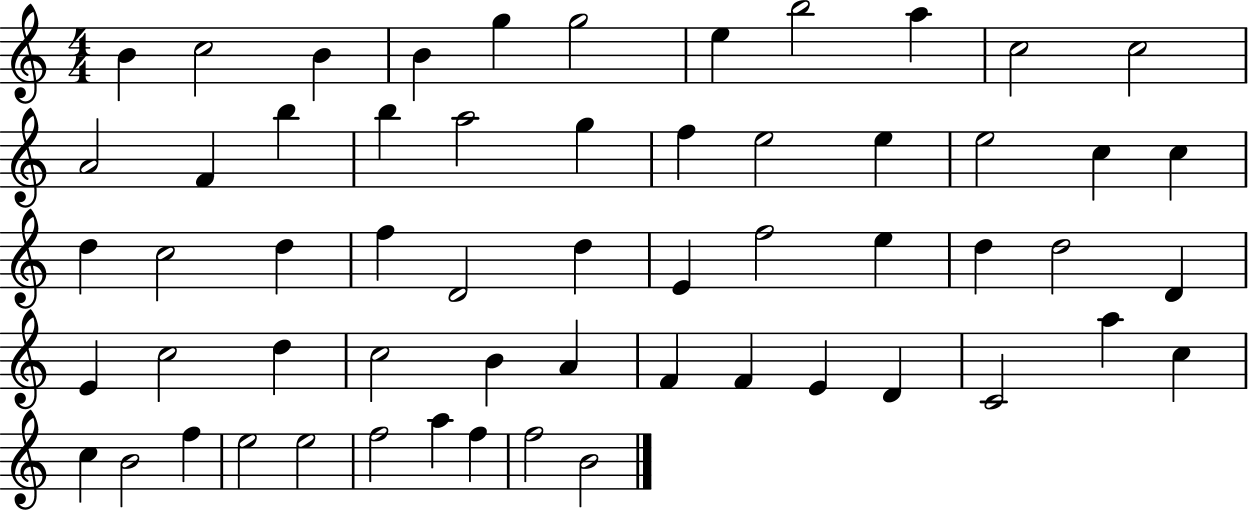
B4/q C5/h B4/q B4/q G5/q G5/h E5/q B5/h A5/q C5/h C5/h A4/h F4/q B5/q B5/q A5/h G5/q F5/q E5/h E5/q E5/h C5/q C5/q D5/q C5/h D5/q F5/q D4/h D5/q E4/q F5/h E5/q D5/q D5/h D4/q E4/q C5/h D5/q C5/h B4/q A4/q F4/q F4/q E4/q D4/q C4/h A5/q C5/q C5/q B4/h F5/q E5/h E5/h F5/h A5/q F5/q F5/h B4/h